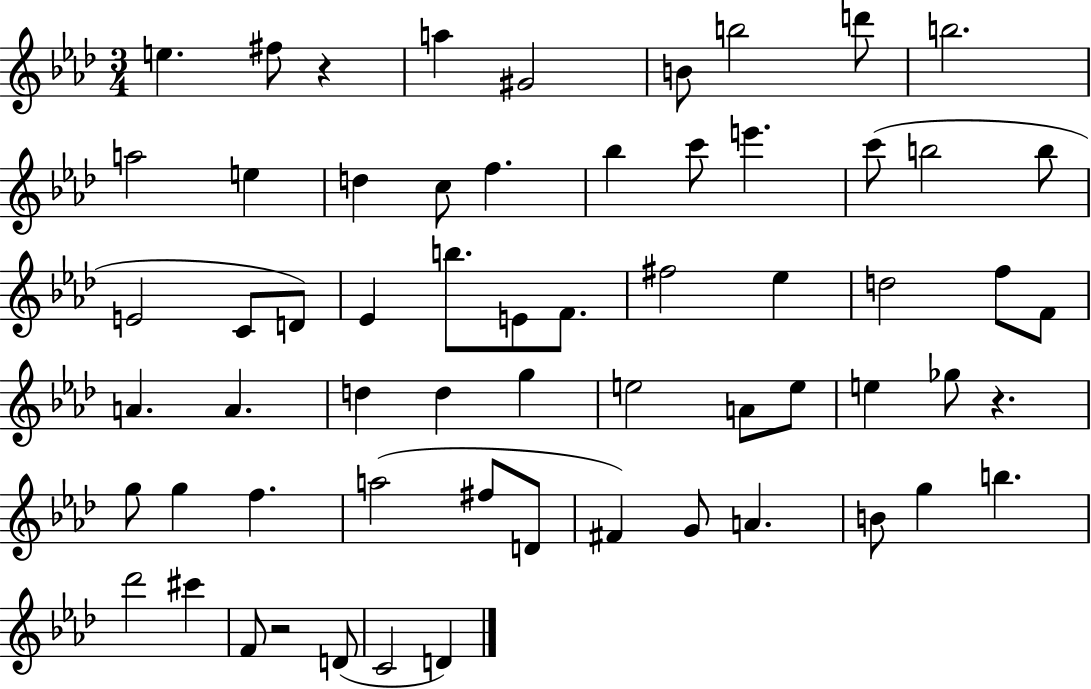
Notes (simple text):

E5/q. F#5/e R/q A5/q G#4/h B4/e B5/h D6/e B5/h. A5/h E5/q D5/q C5/e F5/q. Bb5/q C6/e E6/q. C6/e B5/h B5/e E4/h C4/e D4/e Eb4/q B5/e. E4/e F4/e. F#5/h Eb5/q D5/h F5/e F4/e A4/q. A4/q. D5/q D5/q G5/q E5/h A4/e E5/e E5/q Gb5/e R/q. G5/e G5/q F5/q. A5/h F#5/e D4/e F#4/q G4/e A4/q. B4/e G5/q B5/q. Db6/h C#6/q F4/e R/h D4/e C4/h D4/q